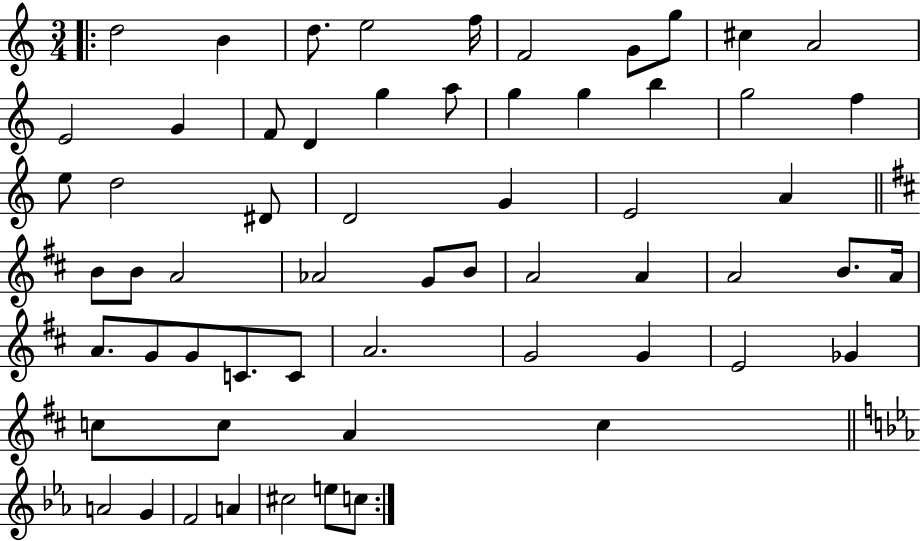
D5/h B4/q D5/e. E5/h F5/s F4/h G4/e G5/e C#5/q A4/h E4/h G4/q F4/e D4/q G5/q A5/e G5/q G5/q B5/q G5/h F5/q E5/e D5/h D#4/e D4/h G4/q E4/h A4/q B4/e B4/e A4/h Ab4/h G4/e B4/e A4/h A4/q A4/h B4/e. A4/s A4/e. G4/e G4/e C4/e. C4/e A4/h. G4/h G4/q E4/h Gb4/q C5/e C5/e A4/q C5/q A4/h G4/q F4/h A4/q C#5/h E5/e C5/e